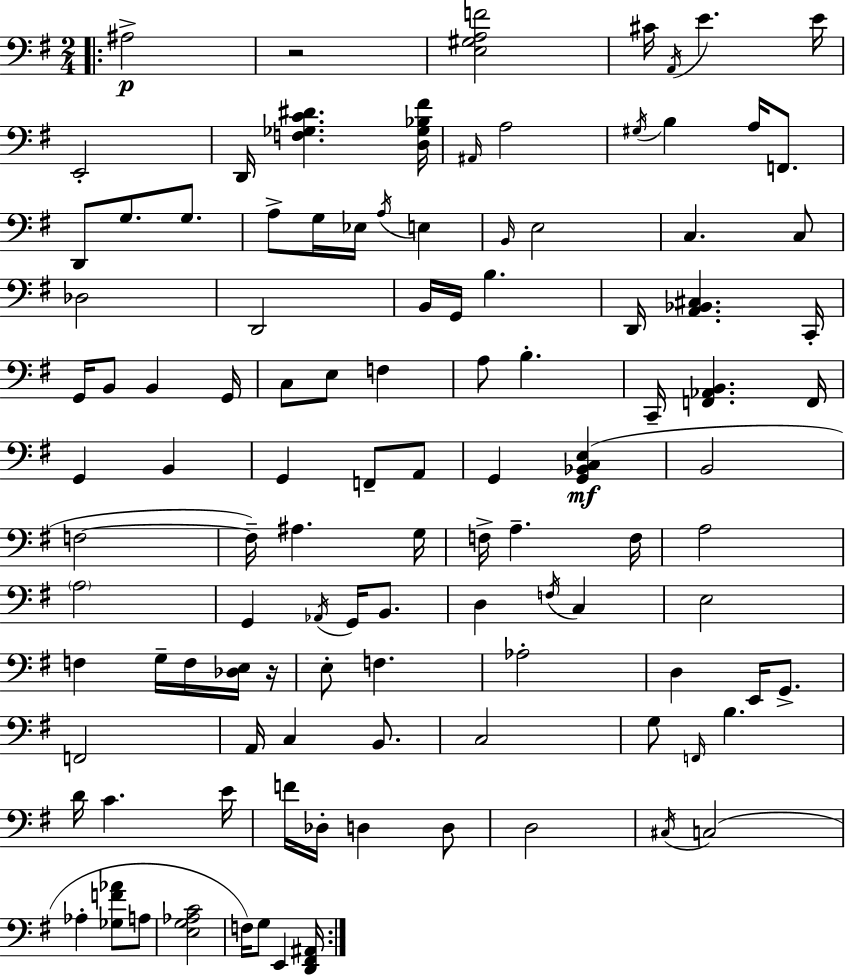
{
  \clef bass
  \numericTimeSignature
  \time 2/4
  \key g \major
  \repeat volta 2 { \bar ".|:" ais2->\p | r2 | <e gis a f'>2 | cis'16 \acciaccatura { a,16 } e'4. e'16 | \break e,2-. | d,16 <f ges c' dis'>4. <d ges bes fis'>16 | \grace { ais,16 } a2 | \acciaccatura { gis16 } b4 a16 f,8. | \break d,8 g8. g8. | a8-> g16 ees16 \acciaccatura { a16 } e4 | \grace { b,16 } e2 | c4. c8 | \break des2 | d,2 | b,16 g,16 b4. | d,16 <a, bes, cis>4. c,16-. | \break g,16 b,8 b,4 g,16 | c8 e8 f4 | a8 b4.-. | c,16-- <f, aes, b,>4. f,16 | \break g,4 b,4 | g,4 f,8-- a,8 | g,4 <g, bes, c e>4(\mf | b,2 | \break f2~ | f16--) ais4. g16 | f16-> a4.-- f16 | a2 | \break \parenthesize a2 | g,4 \acciaccatura { aes,16 } g,16 b,8. | d4 \acciaccatura { f16 } c4 | e2 | \break f4 g16-- f16 <des e>16 r16 | e8-. f4. | aes2-. | d4 e,16 g,8.-> | \break f,2 | a,16 c4 b,8. | c2 | g8 \grace { f,16 } b4. | \break d'16 c'4. e'16 | f'16 des16-. d4 d8 | d2 | \acciaccatura { cis16 } c2( | \break aes4-. <ges f' aes'>8 a8 | <e g aes c'>2 | f16) g8 e,4 <d, fis, ais,>16 | }
}